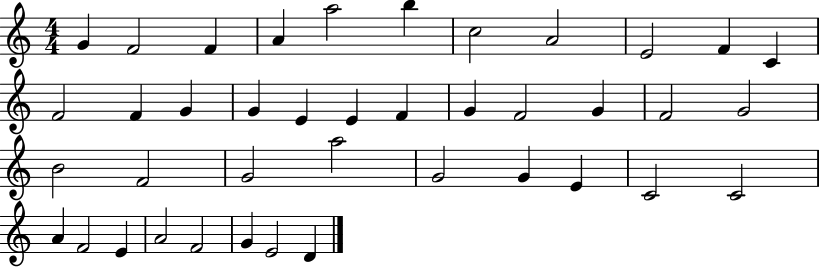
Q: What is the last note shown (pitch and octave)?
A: D4